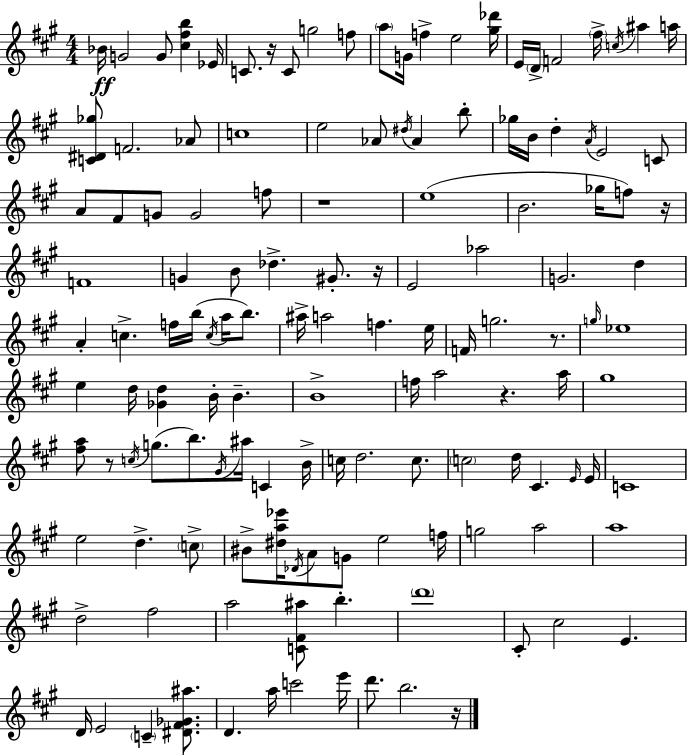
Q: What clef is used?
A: treble